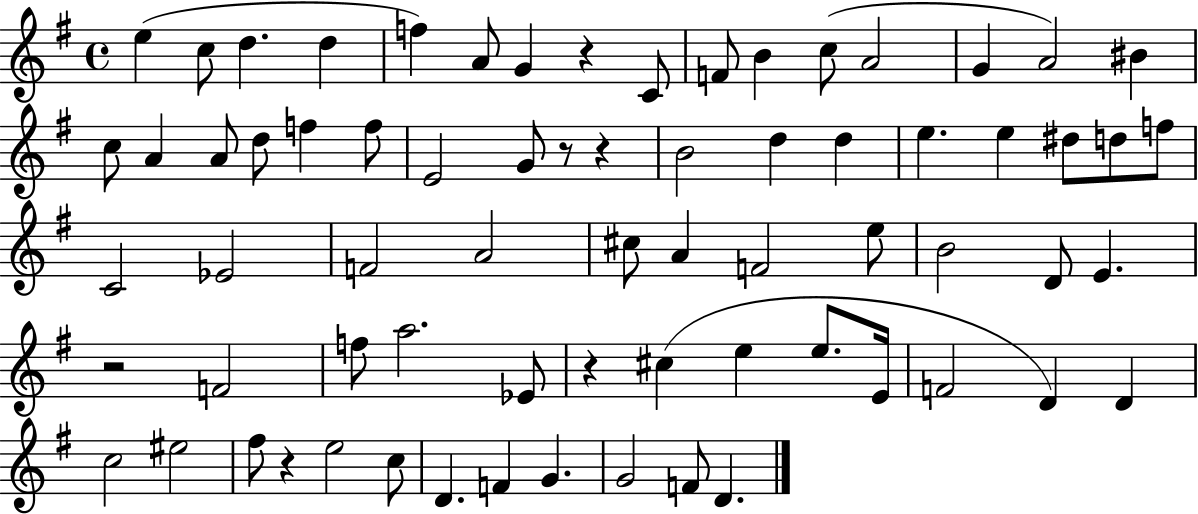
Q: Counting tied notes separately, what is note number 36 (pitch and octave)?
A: C#5